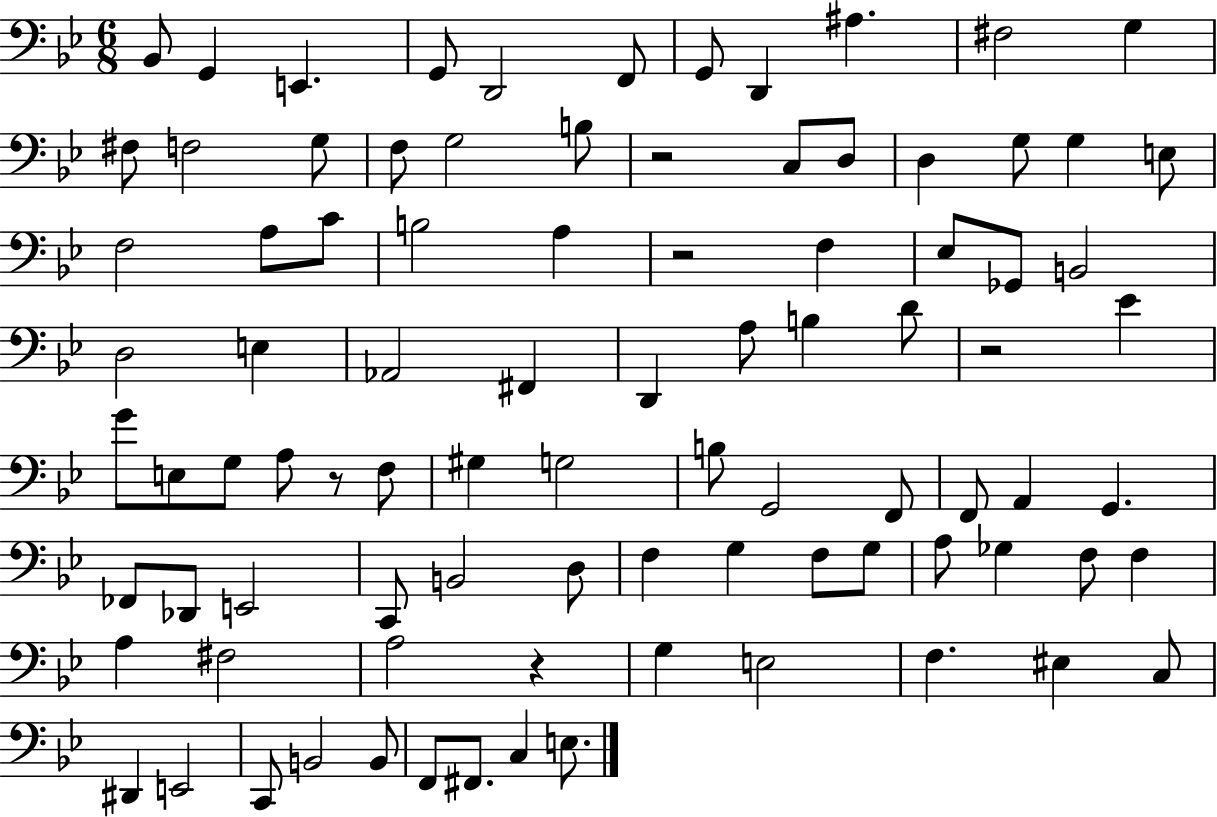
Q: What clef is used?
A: bass